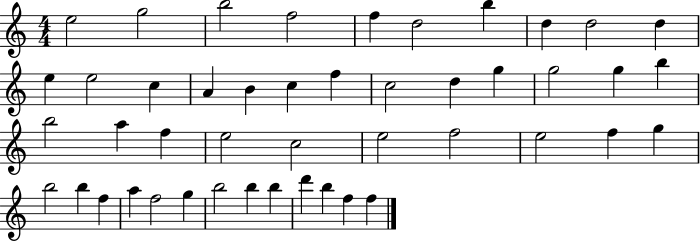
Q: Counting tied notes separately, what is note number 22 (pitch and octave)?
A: G5